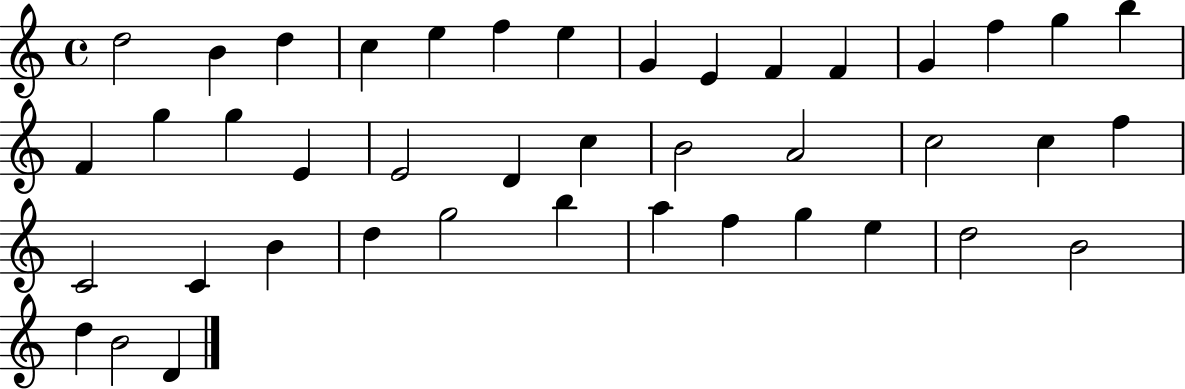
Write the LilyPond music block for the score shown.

{
  \clef treble
  \time 4/4
  \defaultTimeSignature
  \key c \major
  d''2 b'4 d''4 | c''4 e''4 f''4 e''4 | g'4 e'4 f'4 f'4 | g'4 f''4 g''4 b''4 | \break f'4 g''4 g''4 e'4 | e'2 d'4 c''4 | b'2 a'2 | c''2 c''4 f''4 | \break c'2 c'4 b'4 | d''4 g''2 b''4 | a''4 f''4 g''4 e''4 | d''2 b'2 | \break d''4 b'2 d'4 | \bar "|."
}